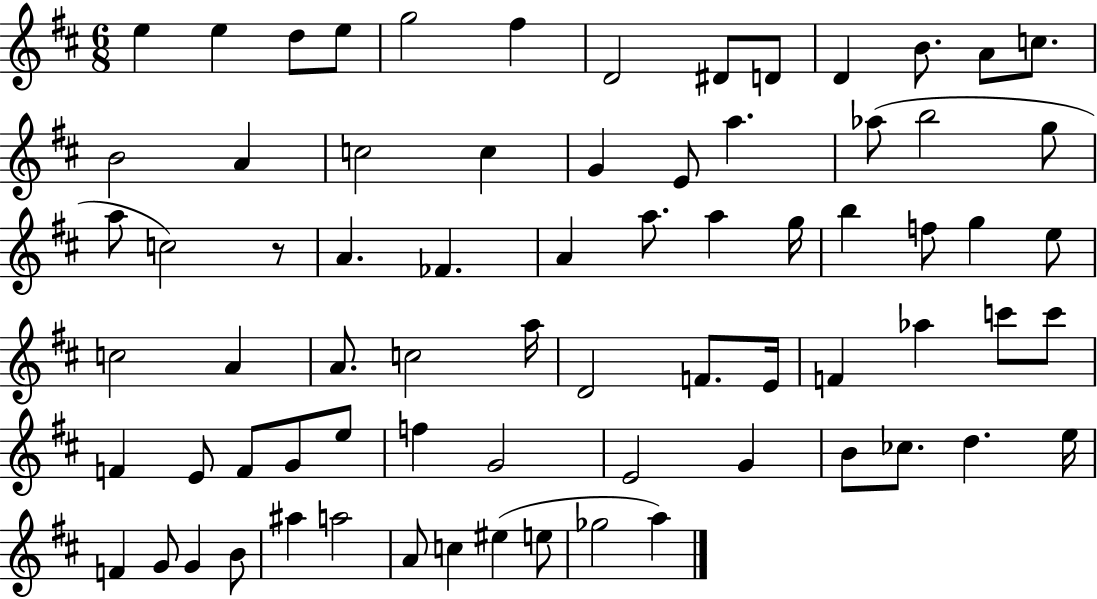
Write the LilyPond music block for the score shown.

{
  \clef treble
  \numericTimeSignature
  \time 6/8
  \key d \major
  e''4 e''4 d''8 e''8 | g''2 fis''4 | d'2 dis'8 d'8 | d'4 b'8. a'8 c''8. | \break b'2 a'4 | c''2 c''4 | g'4 e'8 a''4. | aes''8( b''2 g''8 | \break a''8 c''2) r8 | a'4. fes'4. | a'4 a''8. a''4 g''16 | b''4 f''8 g''4 e''8 | \break c''2 a'4 | a'8. c''2 a''16 | d'2 f'8. e'16 | f'4 aes''4 c'''8 c'''8 | \break f'4 e'8 f'8 g'8 e''8 | f''4 g'2 | e'2 g'4 | b'8 ces''8. d''4. e''16 | \break f'4 g'8 g'4 b'8 | ais''4 a''2 | a'8 c''4 eis''4( e''8 | ges''2 a''4) | \break \bar "|."
}